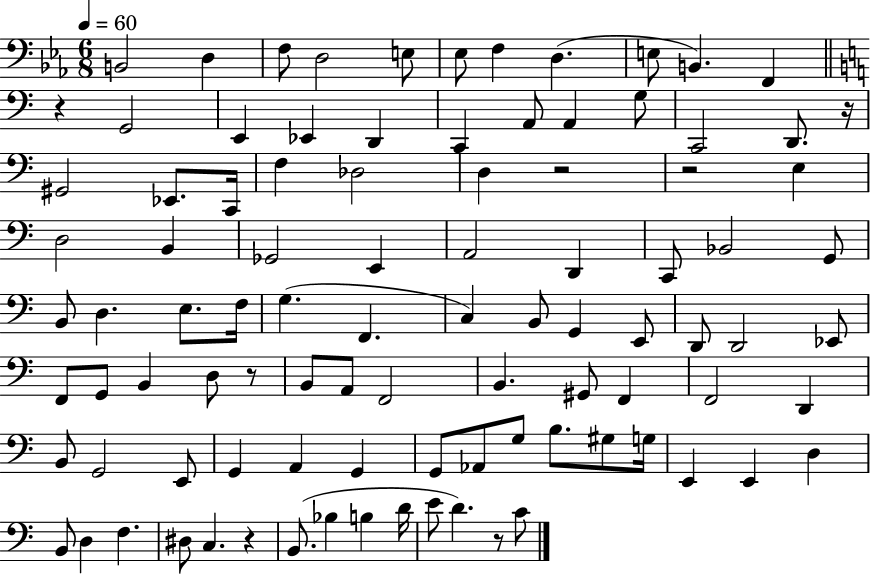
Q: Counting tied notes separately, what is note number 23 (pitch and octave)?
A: Eb2